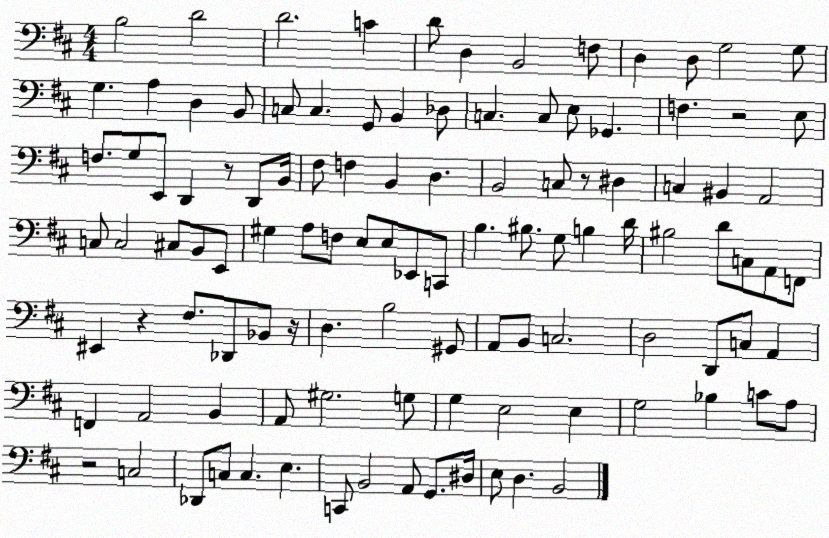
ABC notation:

X:1
T:
M:4/4
L:1/8
K:D clef=bass
B,4 D4 | D6 =C2 | D D,2 B,,4 =F, | D,2 D, G,4 G, |
G,3 A,2 D,2 B,, | =C, =C,3 G,, B,,2 _D, | =C,3 =C, E, _G,,3 | =F,3 z4 E, |
=F,3/2 G, E,, D,,2 z D,, B,,/2 | F, =F,2 B,,2 D,3 | B,,4 =C, z ^D,2 | =C,2 ^B,,2 A,,4 |
=C, =C,4 ^C, B,, E,, | ^G,2 A, =F, E, E, _E,, =C,, | B,3 ^B,3/2 G, =B,2 D/2 | ^B,4 D =C, A,, =F,, |
^E,,2 z2 F,3/2 _D,, _B,, z/2 | D,3 B,4 ^G,, | A,, B,, =C,6 | D,4 D,, =C, A,,2 |
=F,,2 A,,4 B,,2 | A,, ^G,6 =G, | G,2 E,4 E,2 | G,4 _B,2 =C A, |
z4 =C,4 | _D,, =C, =C,3 E,3 | =C,, B,,4 A,, G,,3/2 ^D,/2 | E, D,3 B,,4 |]